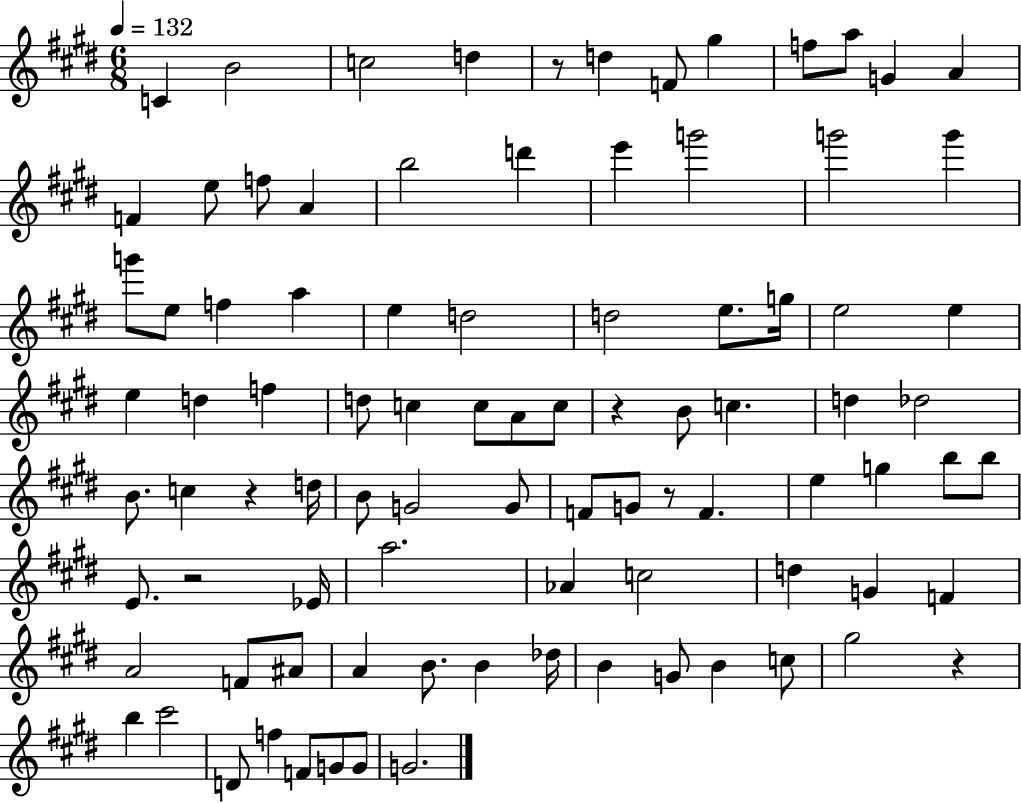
X:1
T:
M:6/8
L:1/8
Q:1/4=132
K:E
=C2 B4 | =c4 =d2 | z =d2 =F g2 | =f a =G2 A2 |
=F2 e =f A2 | b4 =d'2 | e'2 =g'4 | =g'4 =g'2 |
=g' e =f2 a2 | e2 =d4 | =d4 e3/2 =g/2 | e4 e2 |
e2 =d2 =f2 | =d =c2 =c A =c | z2 B =c3 | =d2 _d4 |
B3/2 =c2 z2 =d/2 | B =G4 =G | =F =G z =F3 | e2 =g2 b b |
E3/2 z4 _E/2 | a6 | _A2 =c4 | =d2 =G2 =F2 |
A4 =F ^A | A2 B3/2 B2 _d/2 | B2 =G B2 =c | g4 z2 |
b2 c'4 | =D =f2 =F =G =G | =G6 |]